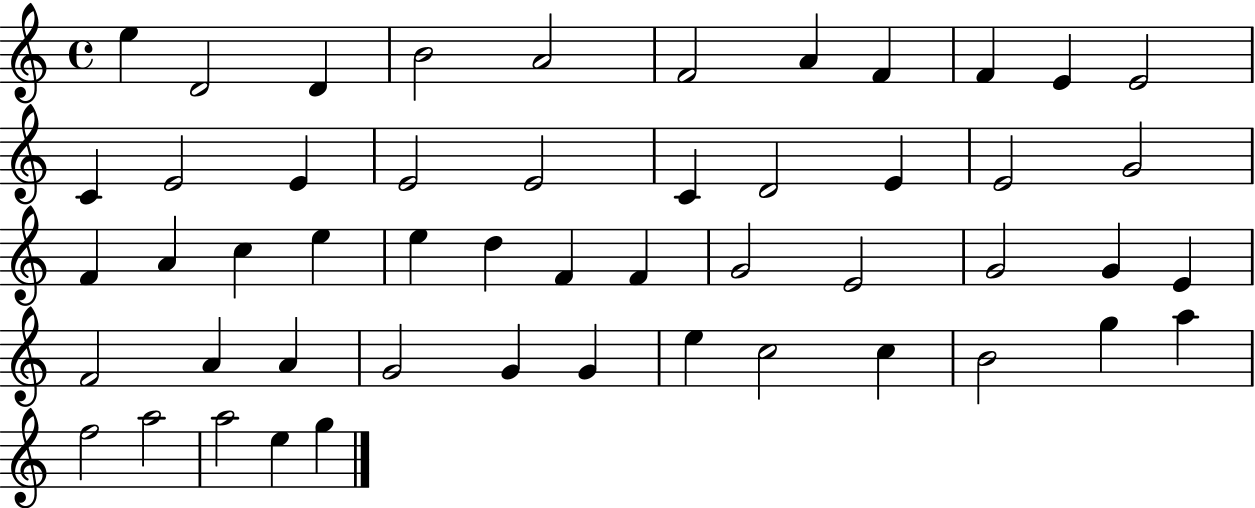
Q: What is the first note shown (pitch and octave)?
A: E5